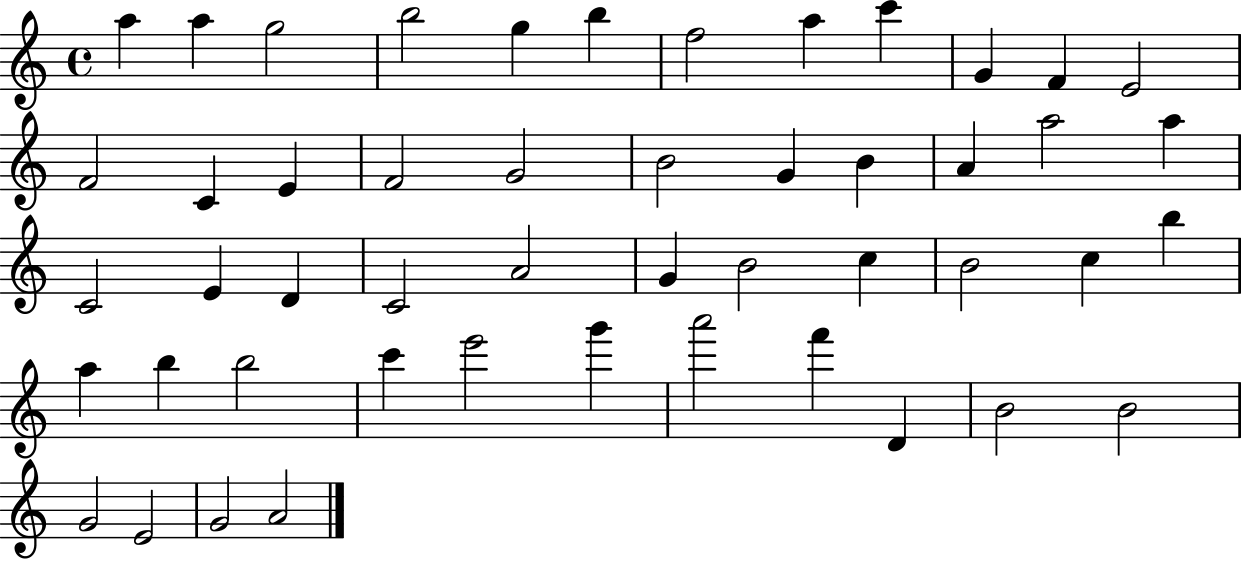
X:1
T:
M:C
L:1/8
K:C
a2 a2 g4 | b4 g2 b2 | f4 a2 c'2 | G2 F2 E4 |
F4 C2 E2 | F4 G4 | B4 G2 B2 | A2 a4 a2 |
C4 E2 D2 | C4 A4 | G2 B4 c2 | B4 c2 b2 |
a2 b2 b4 | c'2 e'4 g'2 | a'4 f'2 D2 | B4 B4 |
G4 E4 | G4 A4 |]